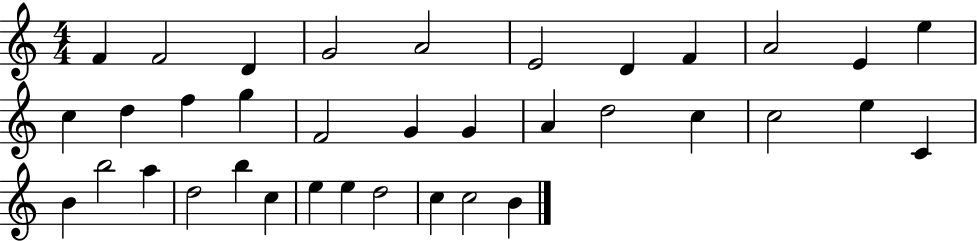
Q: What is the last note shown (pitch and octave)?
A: B4